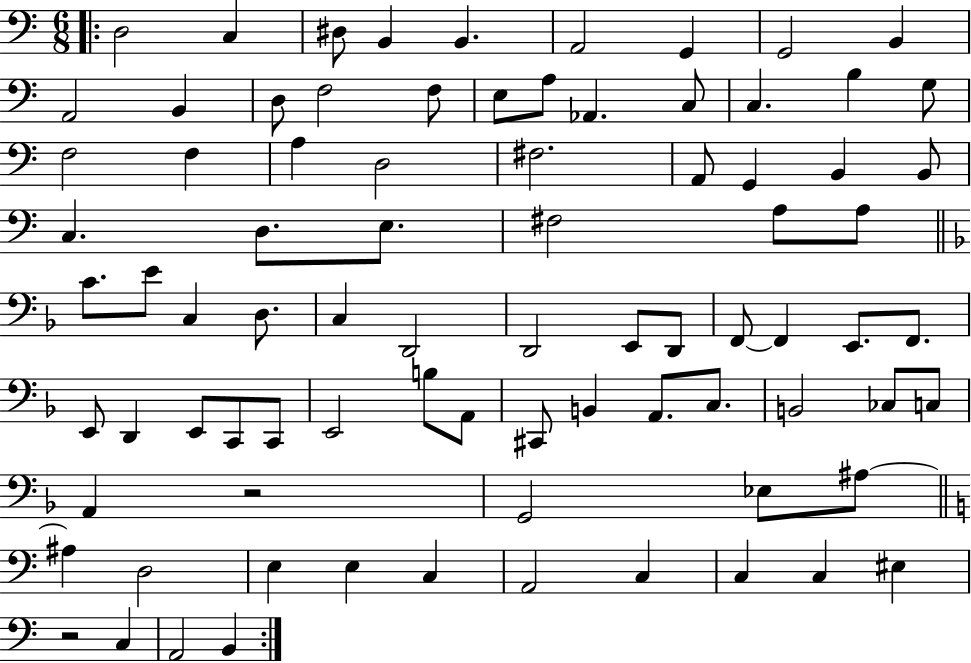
D3/h C3/q D#3/e B2/q B2/q. A2/h G2/q G2/h B2/q A2/h B2/q D3/e F3/h F3/e E3/e A3/e Ab2/q. C3/e C3/q. B3/q G3/e F3/h F3/q A3/q D3/h F#3/h. A2/e G2/q B2/q B2/e C3/q. D3/e. E3/e. F#3/h A3/e A3/e C4/e. E4/e C3/q D3/e. C3/q D2/h D2/h E2/e D2/e F2/e F2/q E2/e. F2/e. E2/e D2/q E2/e C2/e C2/e E2/h B3/e A2/e C#2/e B2/q A2/e. C3/e. B2/h Cb3/e C3/e A2/q R/h G2/h Eb3/e A#3/e A#3/q D3/h E3/q E3/q C3/q A2/h C3/q C3/q C3/q E#3/q R/h C3/q A2/h B2/q